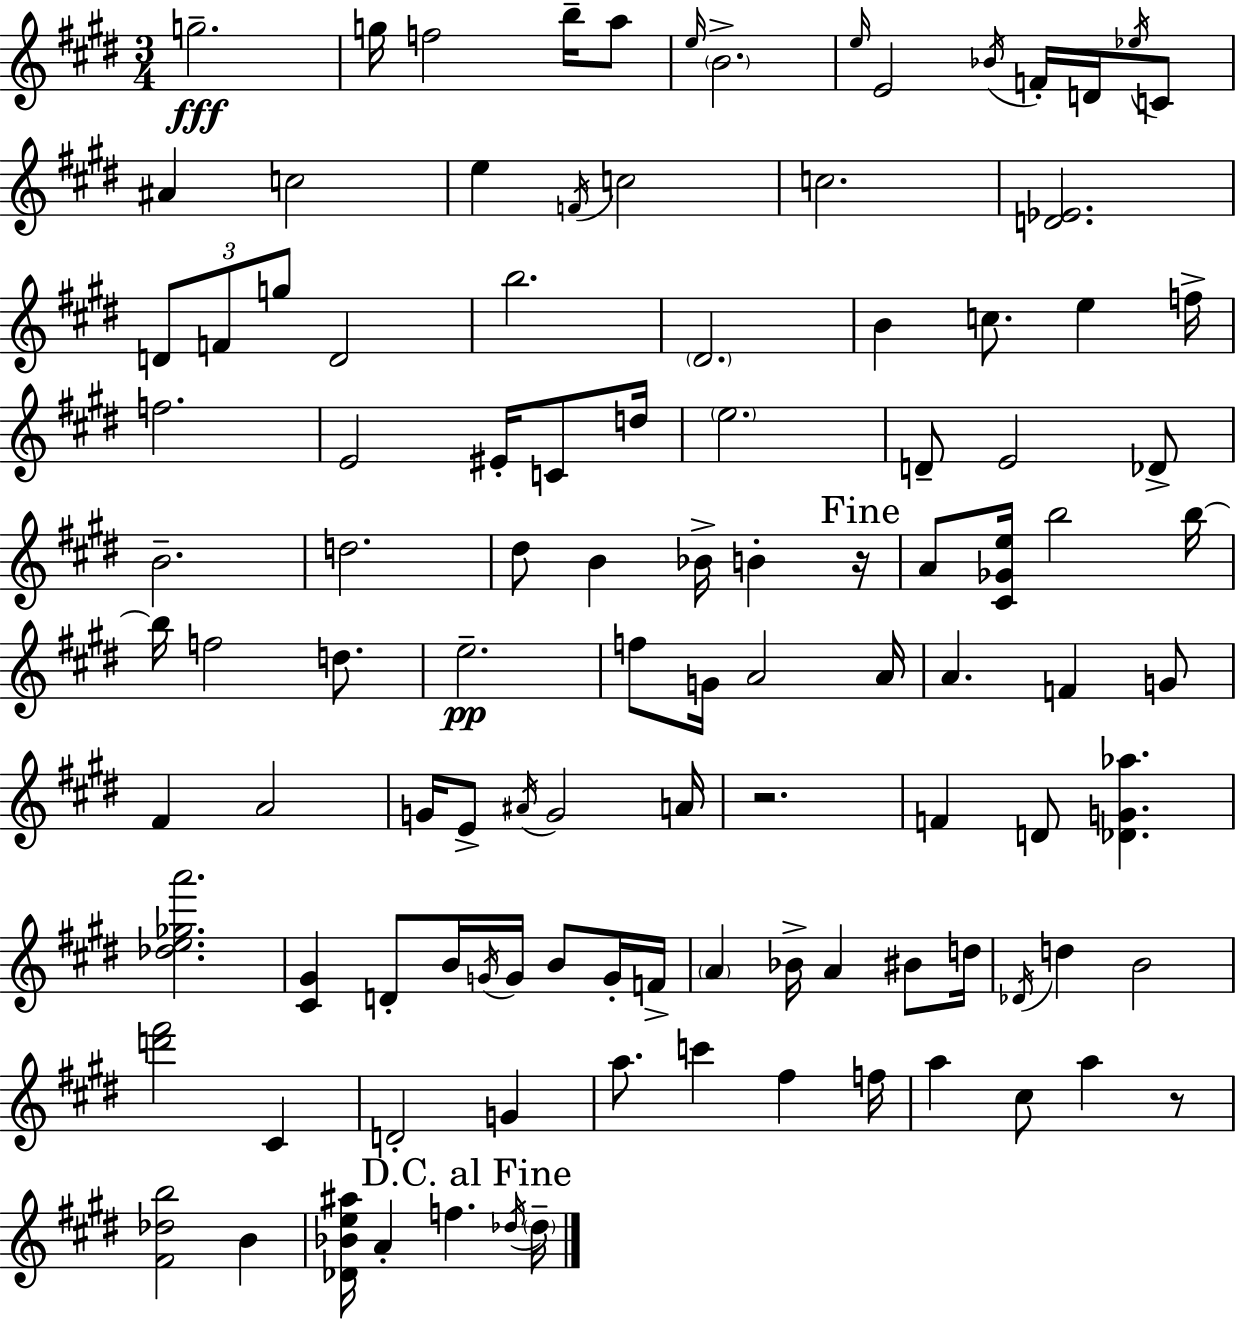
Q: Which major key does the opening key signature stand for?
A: E major